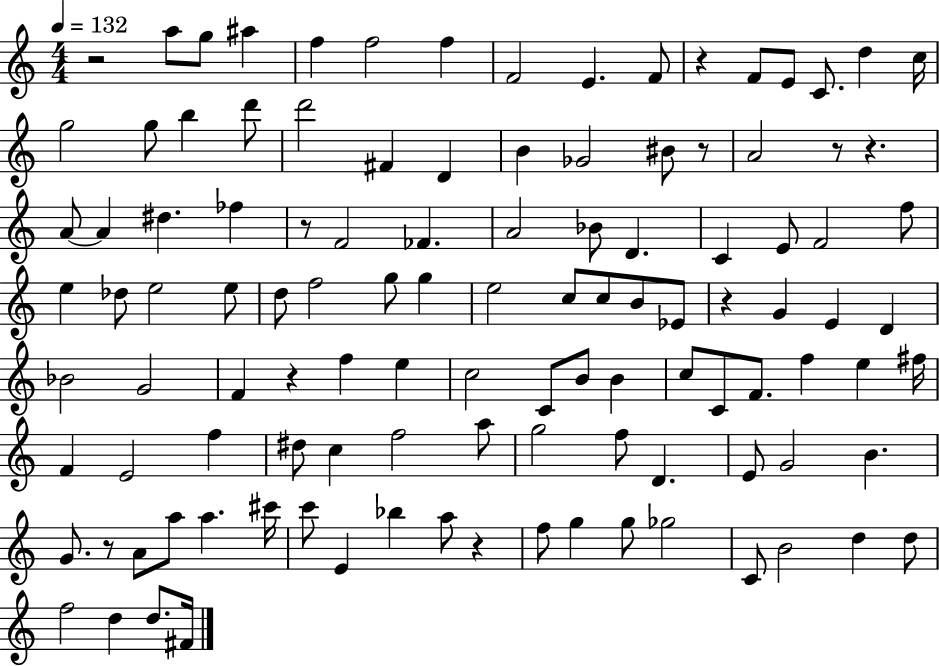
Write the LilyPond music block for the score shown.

{
  \clef treble
  \numericTimeSignature
  \time 4/4
  \key c \major
  \tempo 4 = 132
  r2 a''8 g''8 ais''4 | f''4 f''2 f''4 | f'2 e'4. f'8 | r4 f'8 e'8 c'8. d''4 c''16 | \break g''2 g''8 b''4 d'''8 | d'''2 fis'4 d'4 | b'4 ges'2 bis'8 r8 | a'2 r8 r4. | \break a'8~ a'4 dis''4. fes''4 | r8 f'2 fes'4. | a'2 bes'8 d'4. | c'4 e'8 f'2 f''8 | \break e''4 des''8 e''2 e''8 | d''8 f''2 g''8 g''4 | e''2 c''8 c''8 b'8 ees'8 | r4 g'4 e'4 d'4 | \break bes'2 g'2 | f'4 r4 f''4 e''4 | c''2 c'8 b'8 b'4 | c''8 c'8 f'8. f''4 e''4 fis''16 | \break f'4 e'2 f''4 | dis''8 c''4 f''2 a''8 | g''2 f''8 d'4. | e'8 g'2 b'4. | \break g'8. r8 a'8 a''8 a''4. cis'''16 | c'''8 e'4 bes''4 a''8 r4 | f''8 g''4 g''8 ges''2 | c'8 b'2 d''4 d''8 | \break f''2 d''4 d''8. fis'16 | \bar "|."
}